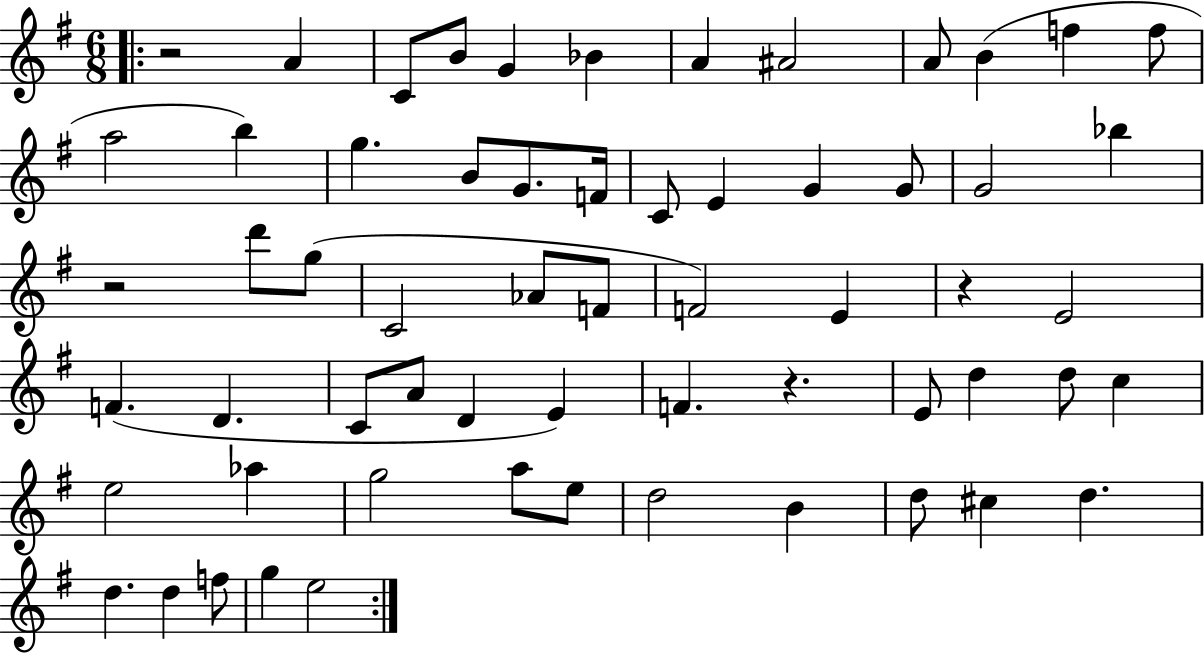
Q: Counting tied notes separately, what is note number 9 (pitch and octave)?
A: B4